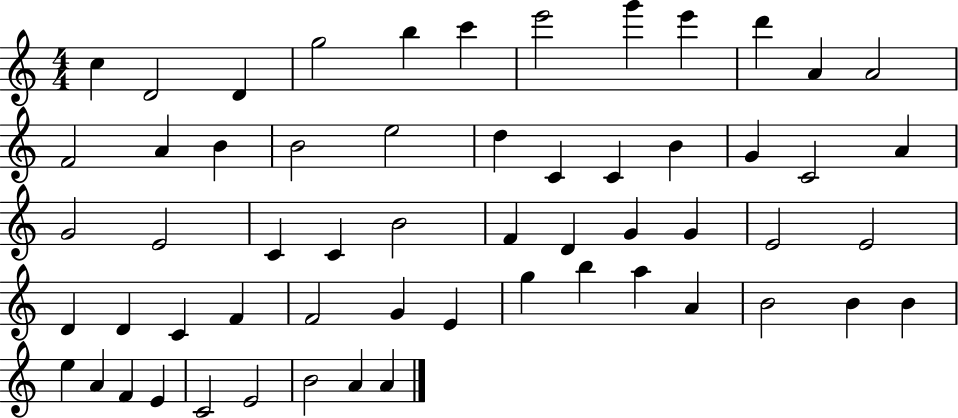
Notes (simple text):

C5/q D4/h D4/q G5/h B5/q C6/q E6/h G6/q E6/q D6/q A4/q A4/h F4/h A4/q B4/q B4/h E5/h D5/q C4/q C4/q B4/q G4/q C4/h A4/q G4/h E4/h C4/q C4/q B4/h F4/q D4/q G4/q G4/q E4/h E4/h D4/q D4/q C4/q F4/q F4/h G4/q E4/q G5/q B5/q A5/q A4/q B4/h B4/q B4/q E5/q A4/q F4/q E4/q C4/h E4/h B4/h A4/q A4/q